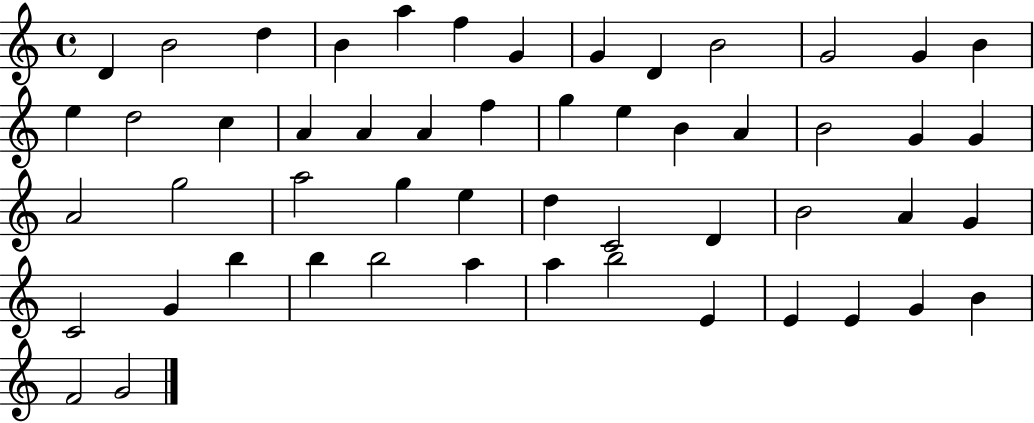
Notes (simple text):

D4/q B4/h D5/q B4/q A5/q F5/q G4/q G4/q D4/q B4/h G4/h G4/q B4/q E5/q D5/h C5/q A4/q A4/q A4/q F5/q G5/q E5/q B4/q A4/q B4/h G4/q G4/q A4/h G5/h A5/h G5/q E5/q D5/q C4/h D4/q B4/h A4/q G4/q C4/h G4/q B5/q B5/q B5/h A5/q A5/q B5/h E4/q E4/q E4/q G4/q B4/q F4/h G4/h